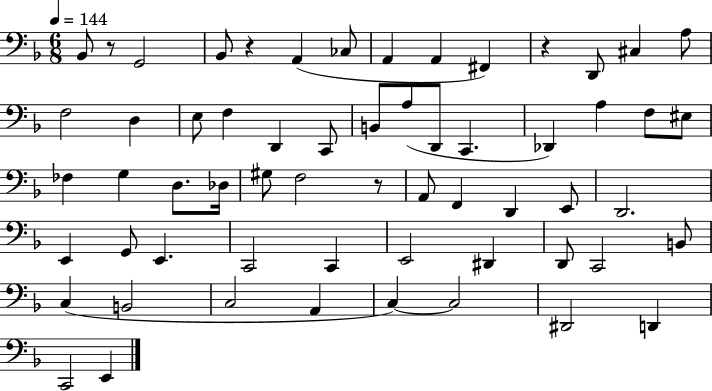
Bb2/e R/e G2/h Bb2/e R/q A2/q Cb3/e A2/q A2/q F#2/q R/q D2/e C#3/q A3/e F3/h D3/q E3/e F3/q D2/q C2/e B2/e A3/e D2/e C2/q. Db2/q A3/q F3/e E#3/e Fb3/q G3/q D3/e. Db3/s G#3/e F3/h R/e A2/e F2/q D2/q E2/e D2/h. E2/q G2/e E2/q. C2/h C2/q E2/h D#2/q D2/e C2/h B2/e C3/q B2/h C3/h A2/q C3/q C3/h D#2/h D2/q C2/h E2/q